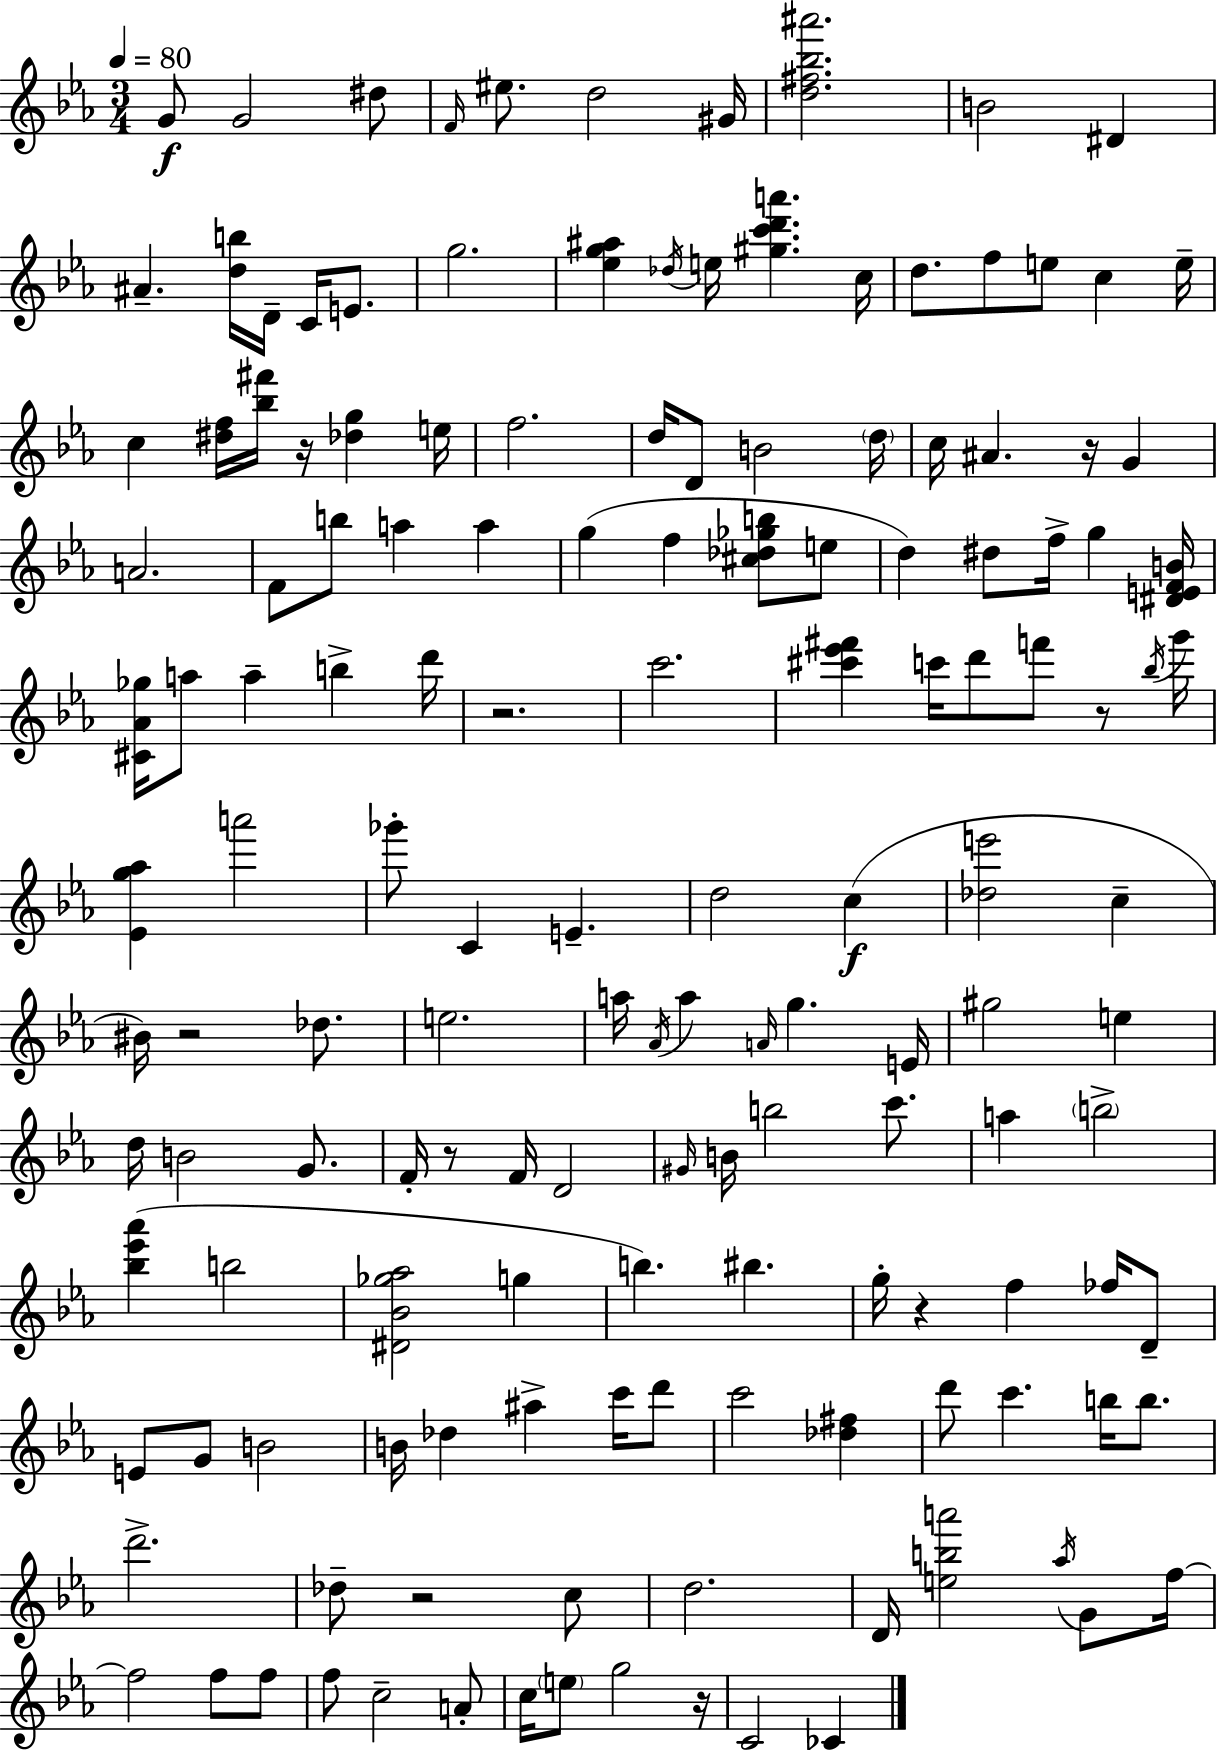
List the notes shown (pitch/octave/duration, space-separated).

G4/e G4/h D#5/e {F4/s} E#5/e. D5/h G#4/s [D5,F#5,Bb5,A#6]/h. B4/h D#4/q A#4/q. [D5,B5]/s D4/s C4/s E4/e. G5/h. [Eb5,G5,A#5]/q {Db5/s} E5/s [G#5,C6,D6,A6]/q. C5/s D5/e. F5/e E5/e C5/q E5/s C5/q [D#5,F5]/s [Bb5,F#6]/s R/s [Db5,G5]/q E5/s F5/h. D5/s D4/e B4/h D5/s C5/s A#4/q. R/s G4/q A4/h. F4/e B5/e A5/q A5/q G5/q F5/q [C#5,Db5,Gb5,B5]/e E5/e D5/q D#5/e F5/s G5/q [D#4,E4,F4,B4]/s [C#4,Ab4,Gb5]/s A5/e A5/q B5/q D6/s R/h. C6/h. [C#6,Eb6,F#6]/q C6/s D6/e F6/e R/e {Bb5/s} G6/s [Eb4,G5,Ab5]/q A6/h Gb6/e C4/q E4/q. D5/h C5/q [Db5,E6]/h C5/q B#4/s R/h Db5/e. E5/h. A5/s {Ab4/s} A5/q {A4/s} G5/q. E4/s G#5/h E5/q D5/s B4/h G4/e. F4/s R/e F4/s D4/h {G#4/s} B4/s B5/h C6/e. A5/q B5/h [Bb5,Eb6,Ab6]/q B5/h [D#4,Bb4,Gb5,Ab5]/h G5/q B5/q. B#5/q. G5/s R/q F5/q Fb5/s D4/e E4/e G4/e B4/h B4/s Db5/q A#5/q C6/s D6/e C6/h [Db5,F#5]/q D6/e C6/q. B5/s B5/e. D6/h. Db5/e R/h C5/e D5/h. D4/s [E5,B5,A6]/h {Ab5/s} G4/e F5/s F5/h F5/e F5/e F5/e C5/h A4/e C5/s E5/e G5/h R/s C4/h Cb4/q